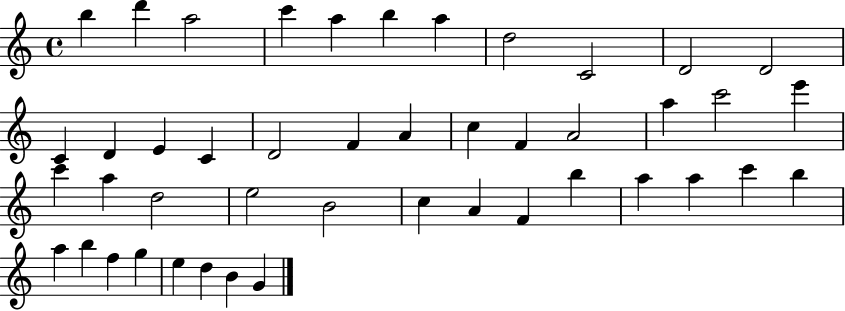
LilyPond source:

{
  \clef treble
  \time 4/4
  \defaultTimeSignature
  \key c \major
  b''4 d'''4 a''2 | c'''4 a''4 b''4 a''4 | d''2 c'2 | d'2 d'2 | \break c'4 d'4 e'4 c'4 | d'2 f'4 a'4 | c''4 f'4 a'2 | a''4 c'''2 e'''4 | \break c'''4 a''4 d''2 | e''2 b'2 | c''4 a'4 f'4 b''4 | a''4 a''4 c'''4 b''4 | \break a''4 b''4 f''4 g''4 | e''4 d''4 b'4 g'4 | \bar "|."
}